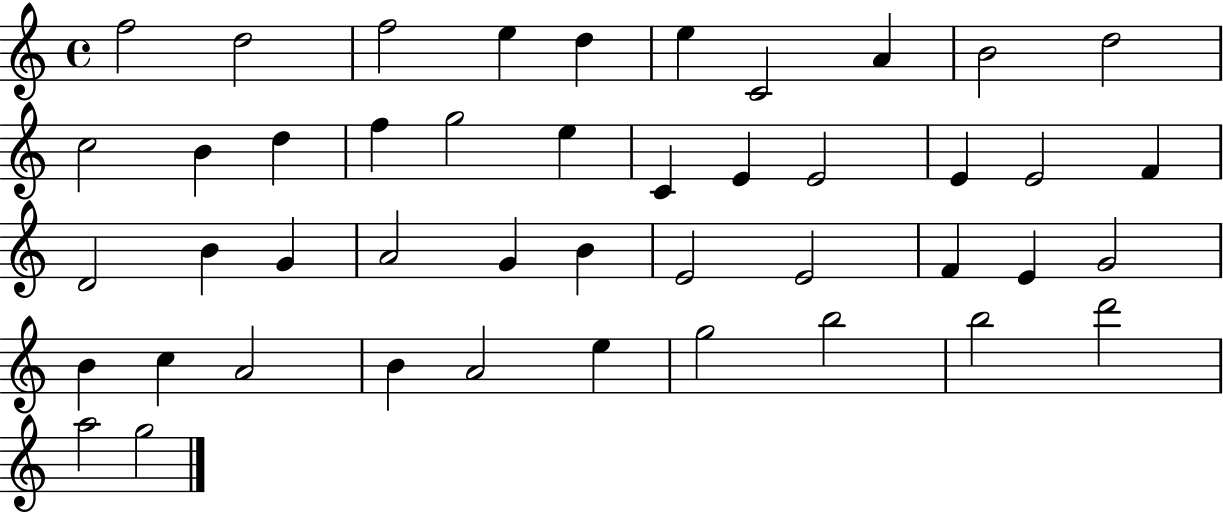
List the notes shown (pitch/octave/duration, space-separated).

F5/h D5/h F5/h E5/q D5/q E5/q C4/h A4/q B4/h D5/h C5/h B4/q D5/q F5/q G5/h E5/q C4/q E4/q E4/h E4/q E4/h F4/q D4/h B4/q G4/q A4/h G4/q B4/q E4/h E4/h F4/q E4/q G4/h B4/q C5/q A4/h B4/q A4/h E5/q G5/h B5/h B5/h D6/h A5/h G5/h